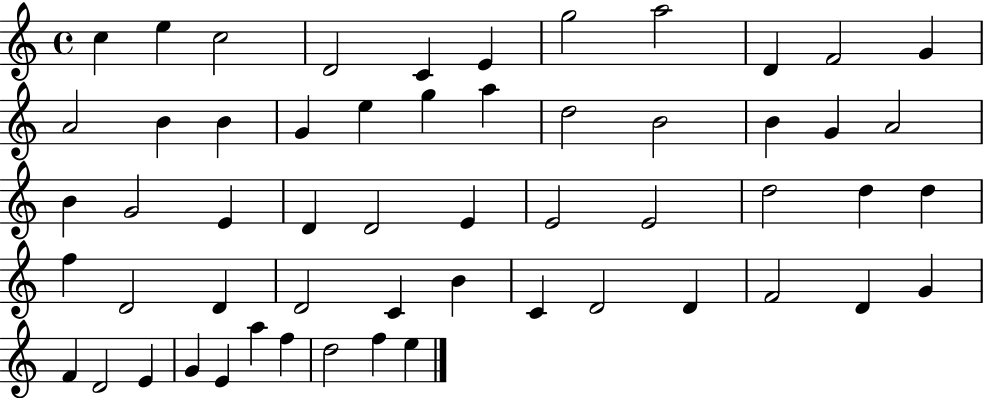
C5/q E5/q C5/h D4/h C4/q E4/q G5/h A5/h D4/q F4/h G4/q A4/h B4/q B4/q G4/q E5/q G5/q A5/q D5/h B4/h B4/q G4/q A4/h B4/q G4/h E4/q D4/q D4/h E4/q E4/h E4/h D5/h D5/q D5/q F5/q D4/h D4/q D4/h C4/q B4/q C4/q D4/h D4/q F4/h D4/q G4/q F4/q D4/h E4/q G4/q E4/q A5/q F5/q D5/h F5/q E5/q